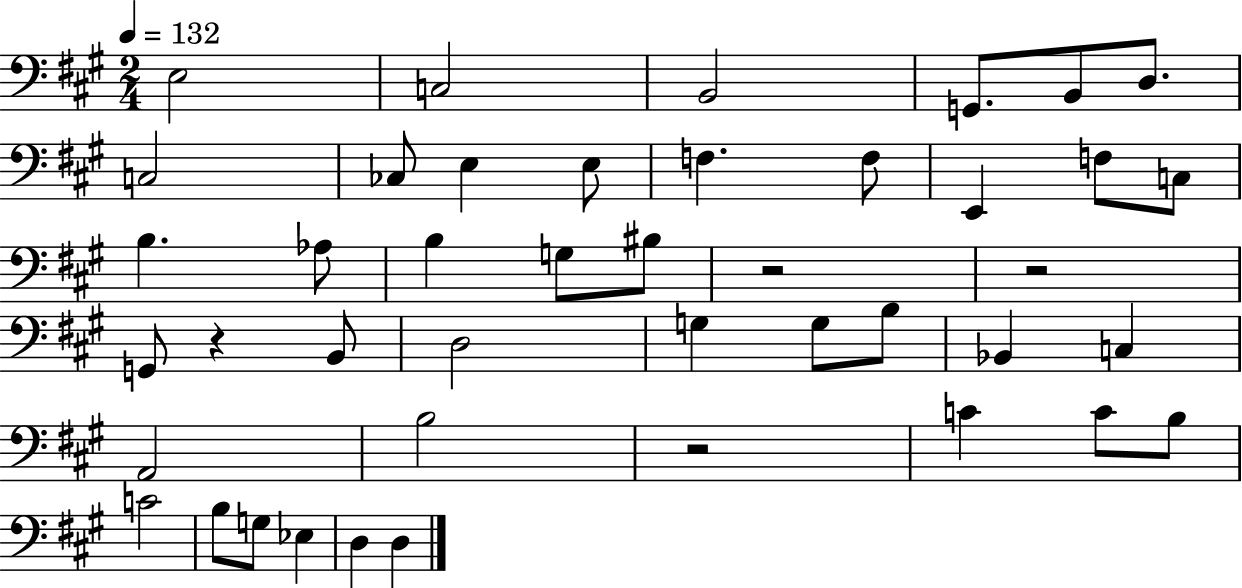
E3/h C3/h B2/h G2/e. B2/e D3/e. C3/h Cb3/e E3/q E3/e F3/q. F3/e E2/q F3/e C3/e B3/q. Ab3/e B3/q G3/e B#3/e R/h R/h G2/e R/q B2/e D3/h G3/q G3/e B3/e Bb2/q C3/q A2/h B3/h R/h C4/q C4/e B3/e C4/h B3/e G3/e Eb3/q D3/q D3/q